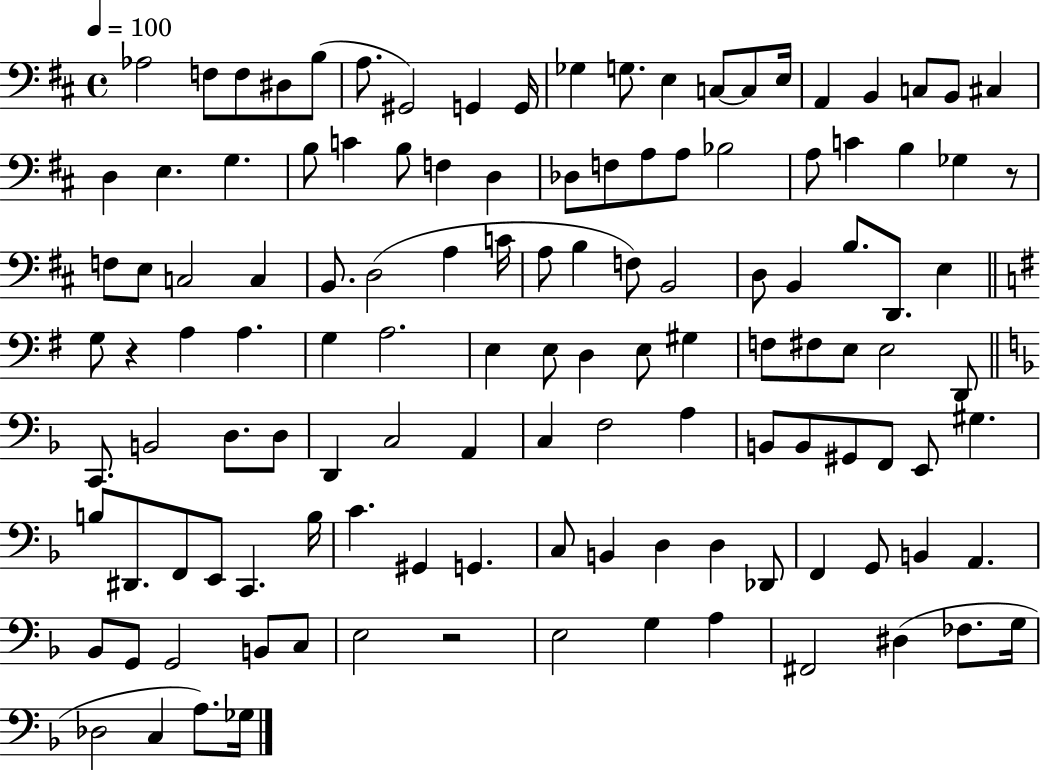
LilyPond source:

{
  \clef bass
  \time 4/4
  \defaultTimeSignature
  \key d \major
  \tempo 4 = 100
  aes2 f8 f8 dis8 b8( | a8. gis,2) g,4 g,16 | ges4 g8. e4 c8~ c8 e16 | a,4 b,4 c8 b,8 cis4 | \break d4 e4. g4. | b8 c'4 b8 f4 d4 | des8 f8 a8 a8 bes2 | a8 c'4 b4 ges4 r8 | \break f8 e8 c2 c4 | b,8. d2( a4 c'16 | a8 b4 f8) b,2 | d8 b,4 b8. d,8. e4 | \break \bar "||" \break \key g \major g8 r4 a4 a4. | g4 a2. | e4 e8 d4 e8 gis4 | f8 fis8 e8 e2 d,8 | \break \bar "||" \break \key f \major c,8. b,2 d8. d8 | d,4 c2 a,4 | c4 f2 a4 | b,8 b,8 gis,8 f,8 e,8 gis4. | \break b8 dis,8. f,8 e,8 c,4. b16 | c'4. gis,4 g,4. | c8 b,4 d4 d4 des,8 | f,4 g,8 b,4 a,4. | \break bes,8 g,8 g,2 b,8 c8 | e2 r2 | e2 g4 a4 | fis,2 dis4( fes8. g16 | \break des2 c4 a8.) ges16 | \bar "|."
}